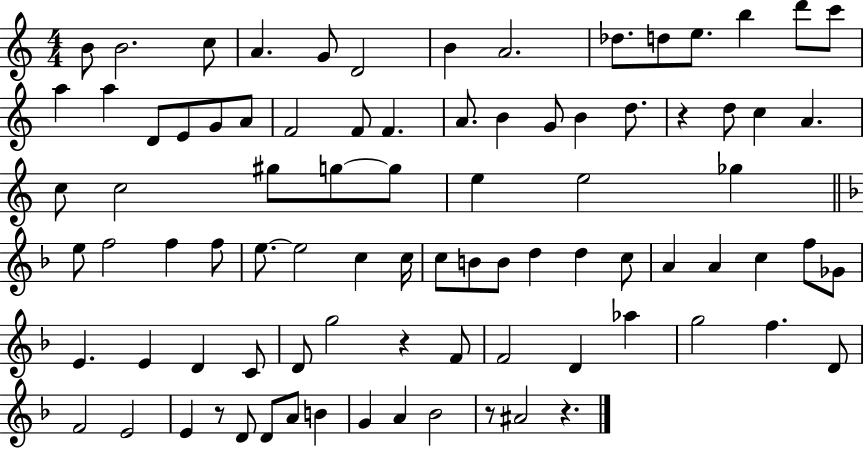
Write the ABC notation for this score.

X:1
T:
M:4/4
L:1/8
K:C
B B6 c | A3 G D4 | B2 A6 | _d3/2 =d e3/2 b2 =d' c' |
a2 a2 D E G A | F4 F F3 | A3/2 B2 G B2 d3/2 | z2 d c2 A3 |
c c4 ^g =g- =g | e2 e4 _g2 ||
K:Dm
e f4 f2 f | e3/2- e4 c2 c/2 | c =B =B d2 d2 c | A2 A2 c2 f _G |
E3 E2 D2 C | D g4 z2 F | F4 D2 _a2 | g4 f3 D |
F4 E4 | E2 z D D A =B2 | G2 A2 B4 | z ^A4 z3 |]